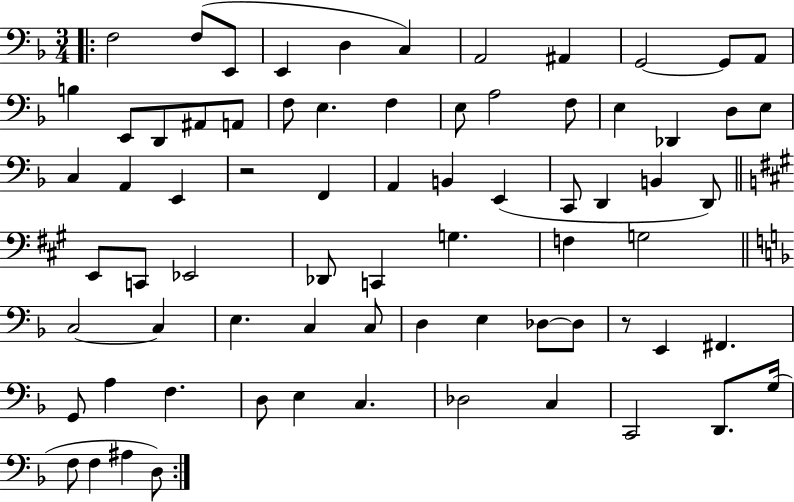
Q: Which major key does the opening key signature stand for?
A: F major